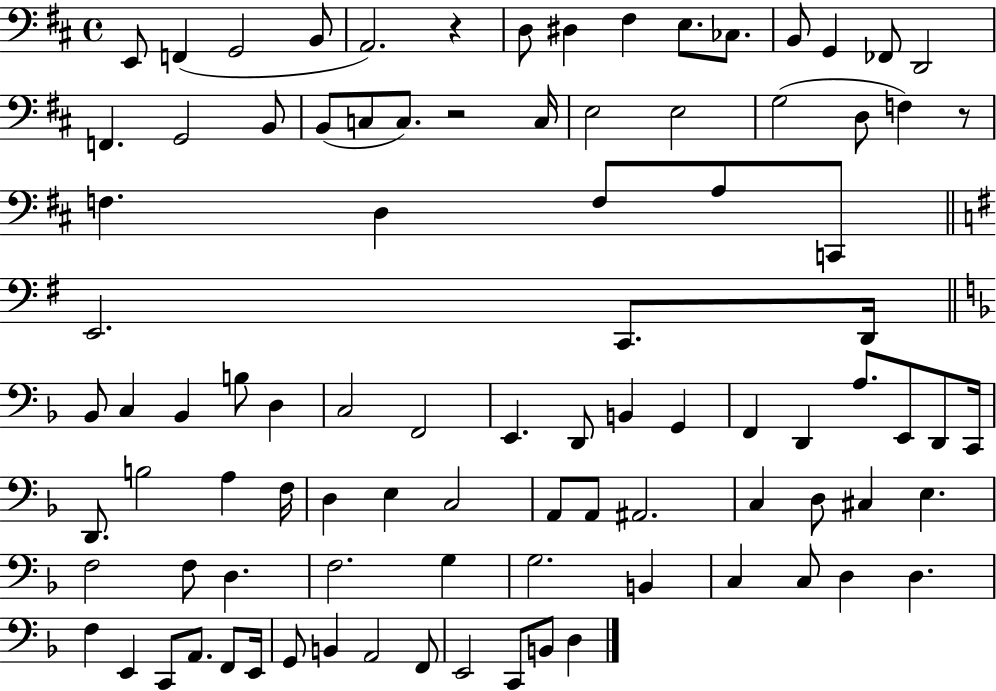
{
  \clef bass
  \time 4/4
  \defaultTimeSignature
  \key d \major
  e,8 f,4( g,2 b,8 | a,2.) r4 | d8 dis4 fis4 e8. ces8. | b,8 g,4 fes,8 d,2 | \break f,4. g,2 b,8 | b,8( c8 c8.) r2 c16 | e2 e2 | g2( d8 f4) r8 | \break f4. d4 f8 a8 c,8 | \bar "||" \break \key e \minor e,2. c,8. d,16 | \bar "||" \break \key f \major bes,8 c4 bes,4 b8 d4 | c2 f,2 | e,4. d,8 b,4 g,4 | f,4 d,4 a8. e,8 d,8 c,16 | \break d,8. b2 a4 f16 | d4 e4 c2 | a,8 a,8 ais,2. | c4 d8 cis4 e4. | \break f2 f8 d4. | f2. g4 | g2. b,4 | c4 c8 d4 d4. | \break f4 e,4 c,8 a,8. f,8 e,16 | g,8 b,4 a,2 f,8 | e,2 c,8 b,8 d4 | \bar "|."
}